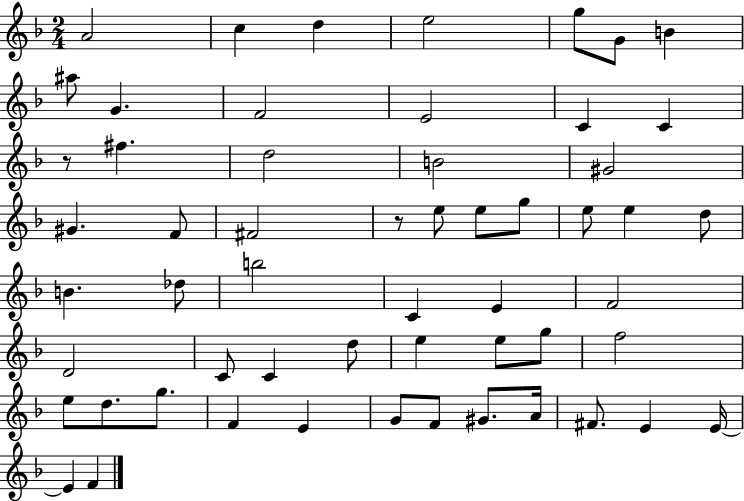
A4/h C5/q D5/q E5/h G5/e G4/e B4/q A#5/e G4/q. F4/h E4/h C4/q C4/q R/e F#5/q. D5/h B4/h G#4/h G#4/q. F4/e F#4/h R/e E5/e E5/e G5/e E5/e E5/q D5/e B4/q. Db5/e B5/h C4/q E4/q F4/h D4/h C4/e C4/q D5/e E5/q E5/e G5/e F5/h E5/e D5/e. G5/e. F4/q E4/q G4/e F4/e G#4/e. A4/s F#4/e. E4/q E4/s E4/q F4/q